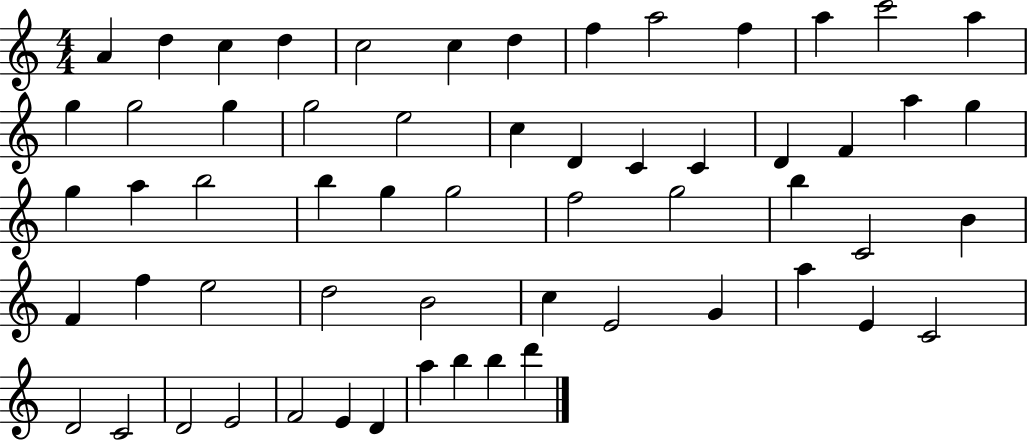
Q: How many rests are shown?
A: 0